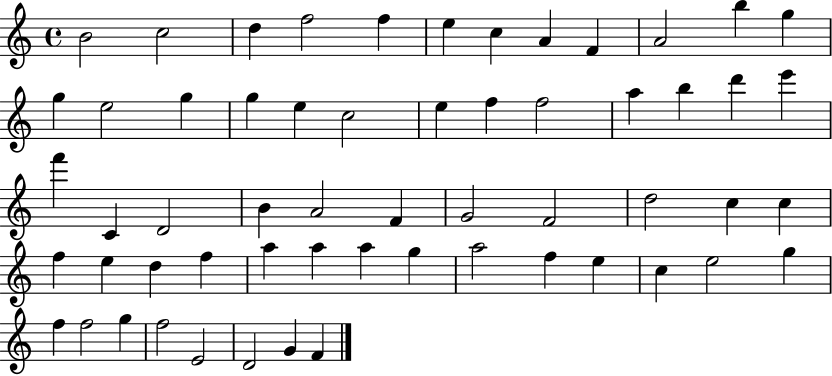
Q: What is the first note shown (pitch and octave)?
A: B4